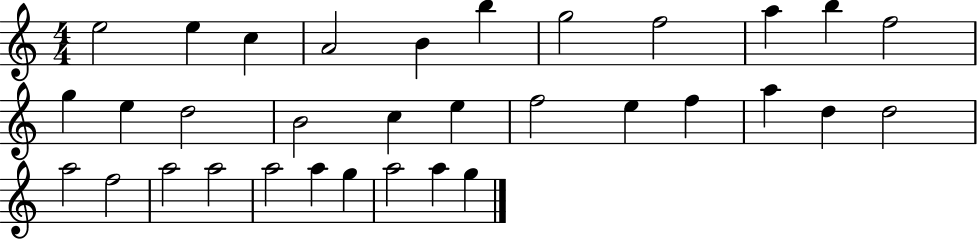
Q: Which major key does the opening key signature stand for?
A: C major